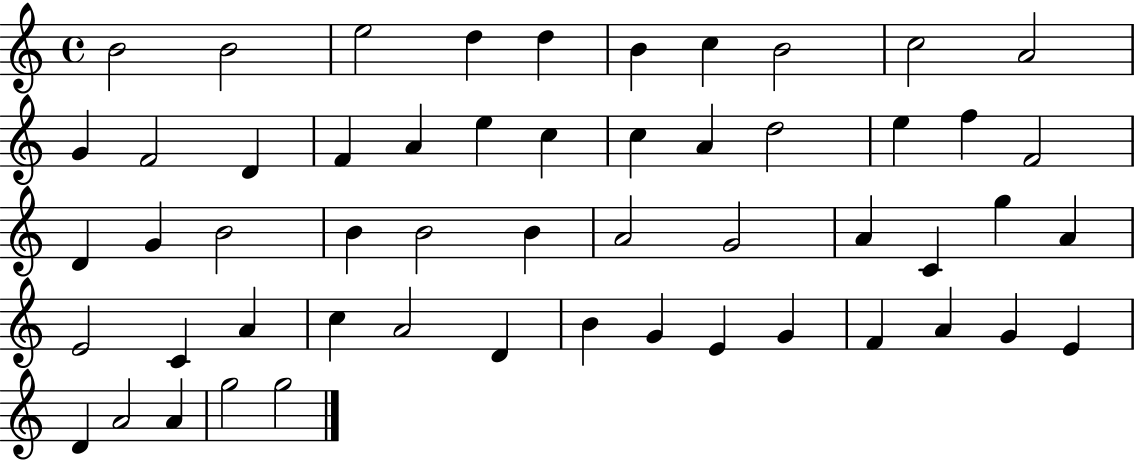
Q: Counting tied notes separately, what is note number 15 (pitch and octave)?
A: A4